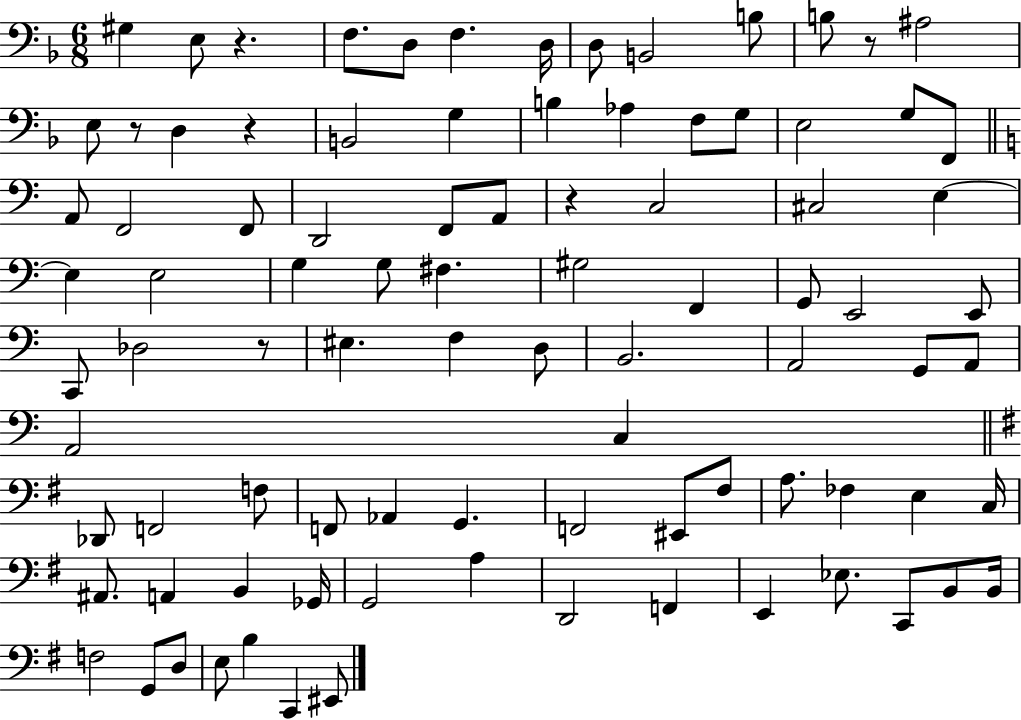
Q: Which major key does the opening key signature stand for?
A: F major